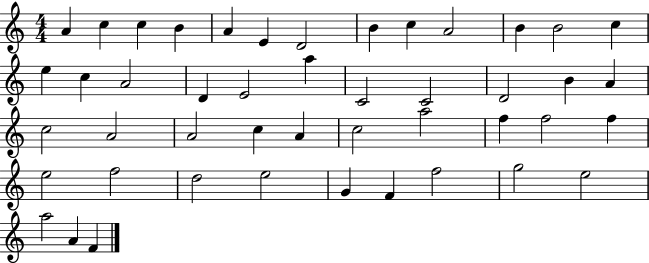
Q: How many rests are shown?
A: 0